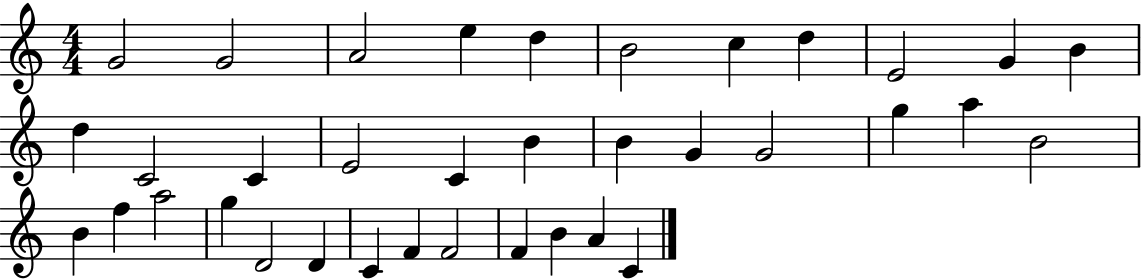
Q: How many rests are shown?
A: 0